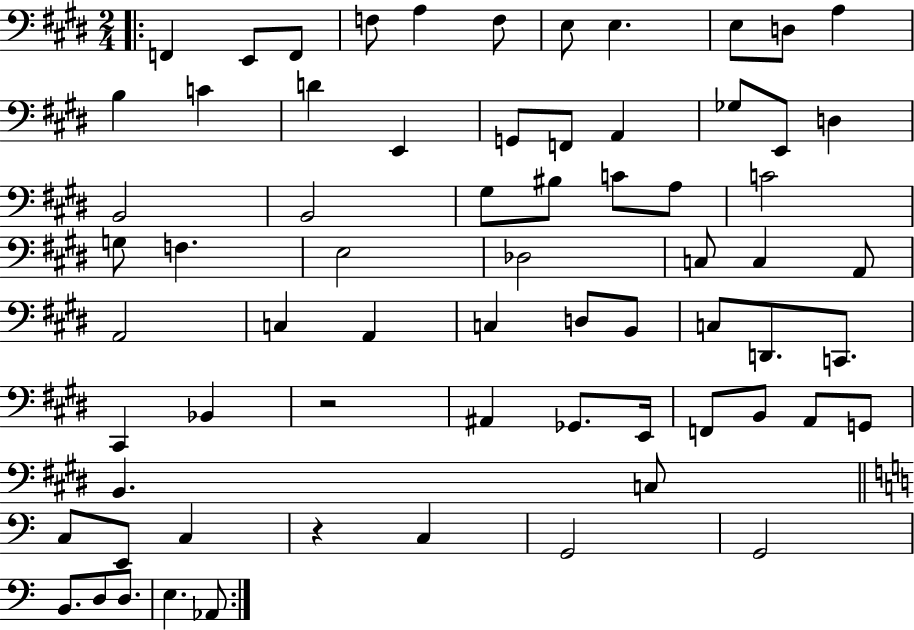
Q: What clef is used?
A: bass